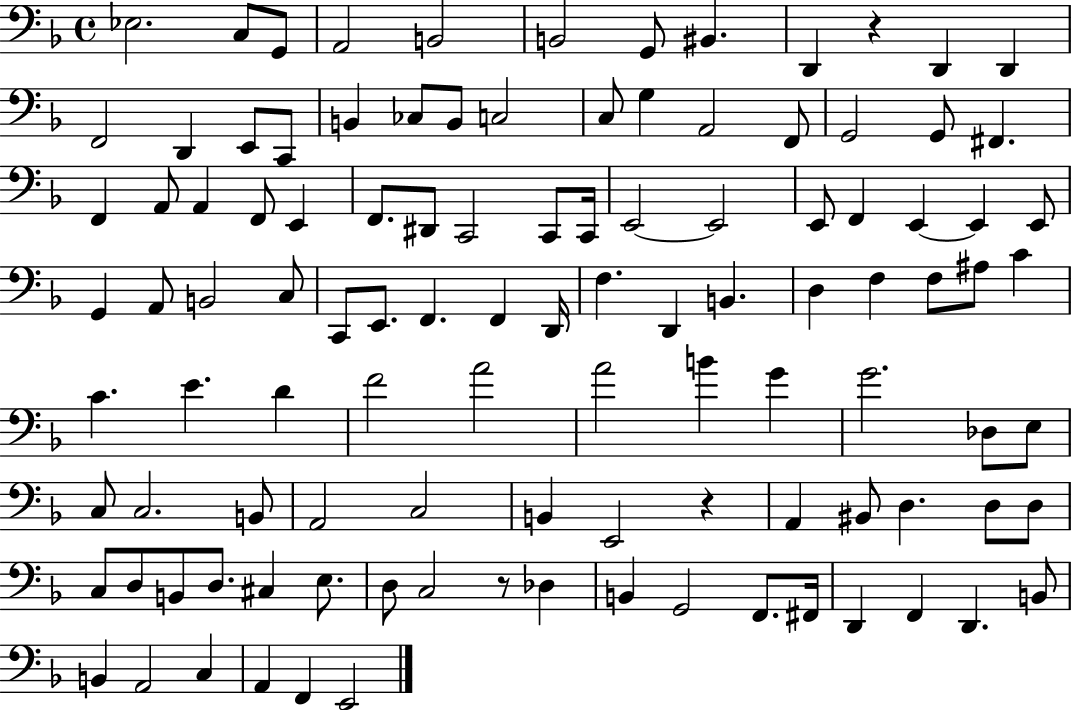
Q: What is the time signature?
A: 4/4